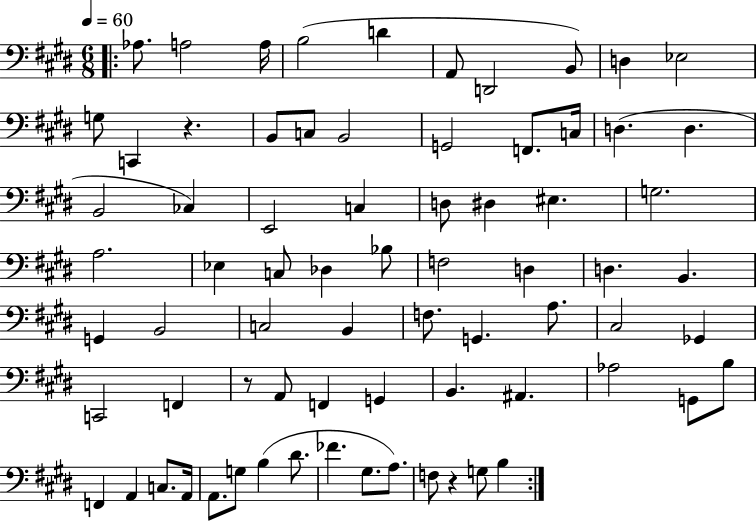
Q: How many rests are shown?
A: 3